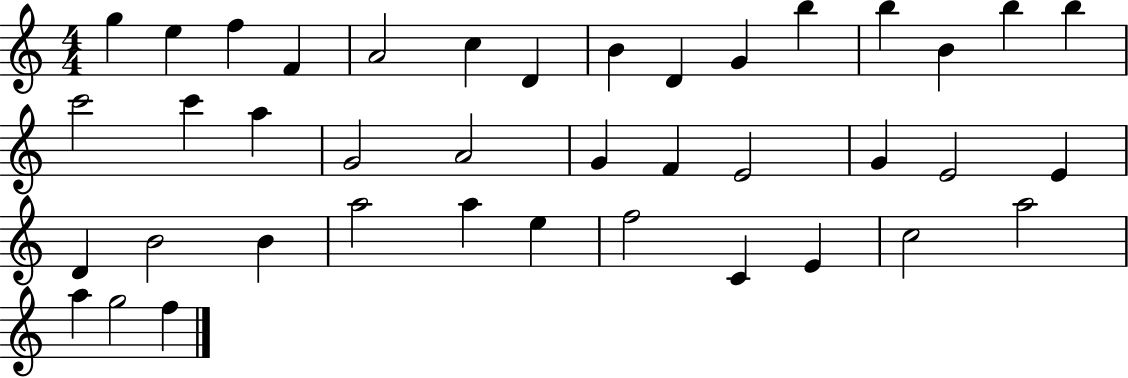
X:1
T:
M:4/4
L:1/8
K:C
g2 e2 f2 F2 | A4 c2 D2 | B2 D2 G2 b2 | b2 B2 b2 b2 |
c'4 c'2 a2 | G4 A4 | G2 F2 E4 | G2 E4 E2 |
D2 B4 B2 | a4 a2 e2 | f4 C2 E2 | c4 a4 |
a2 g4 f2 |]